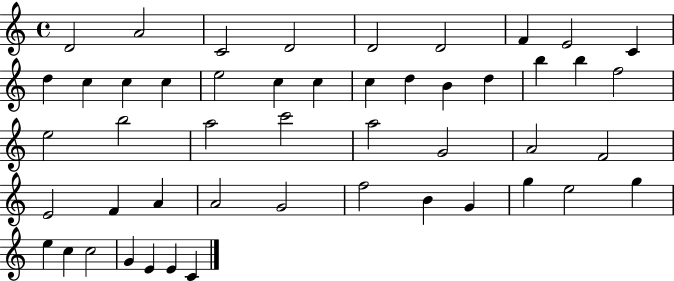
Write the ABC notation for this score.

X:1
T:
M:C
L:1/8
K:C
D4 A4 | C4 D4 | D4 D4 | F2 E4 C2 |
d2 c2 c2 c2 | e4 c2 c2 | c2 d2 B2 d2 | b2 b2 f4 |
e4 b4 | a4 c'4 | a4 G4 | A4 F4 |
E4 F2 A2 | A4 G4 | f4 B2 G2 | g2 e4 g2 |
e2 c2 c4 | G2 E2 E2 C2 |]